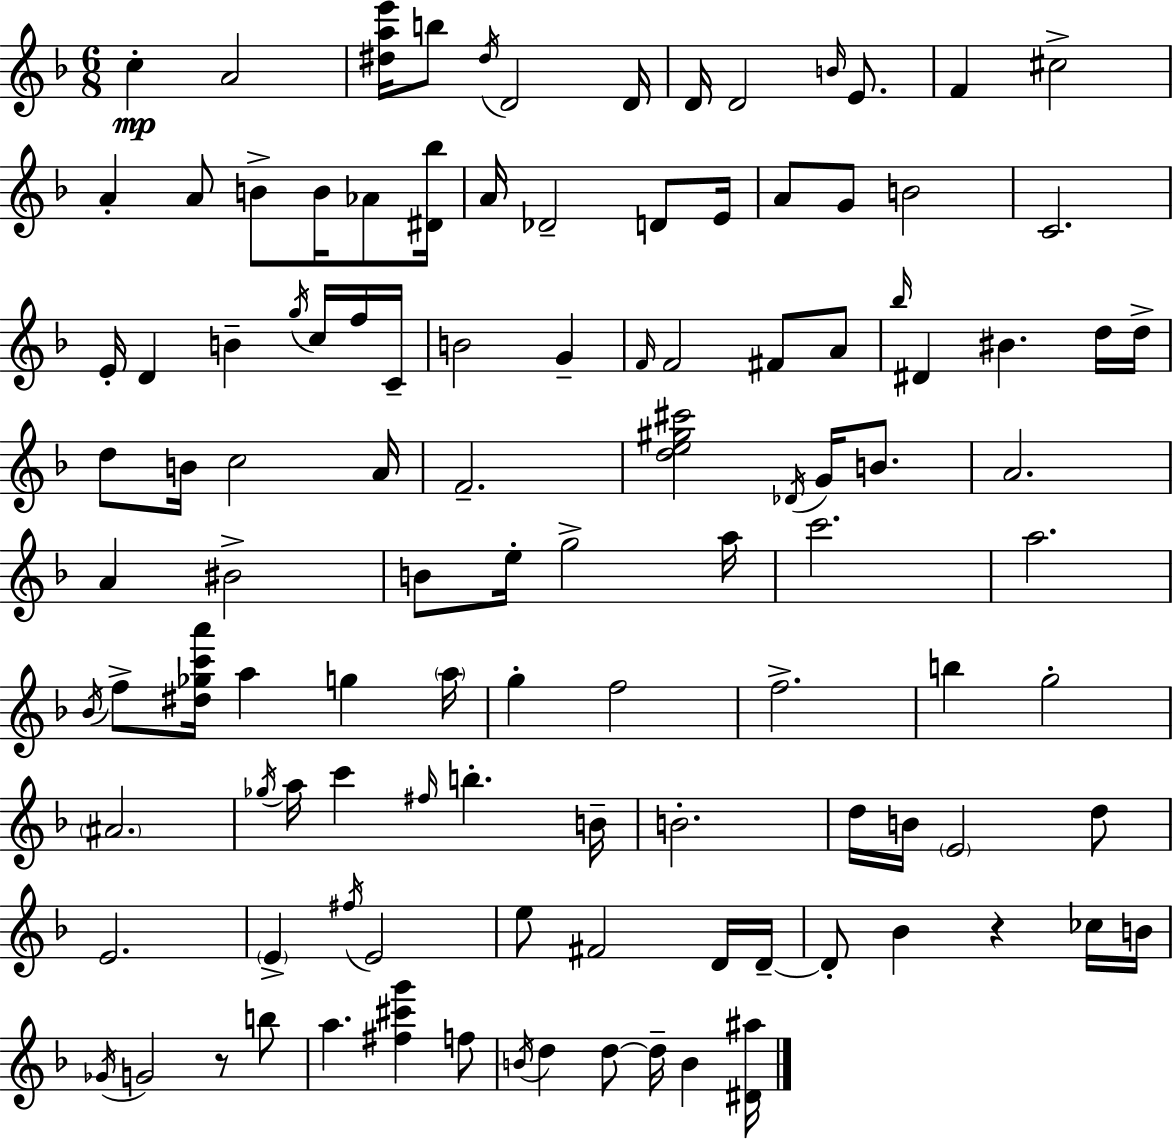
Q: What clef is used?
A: treble